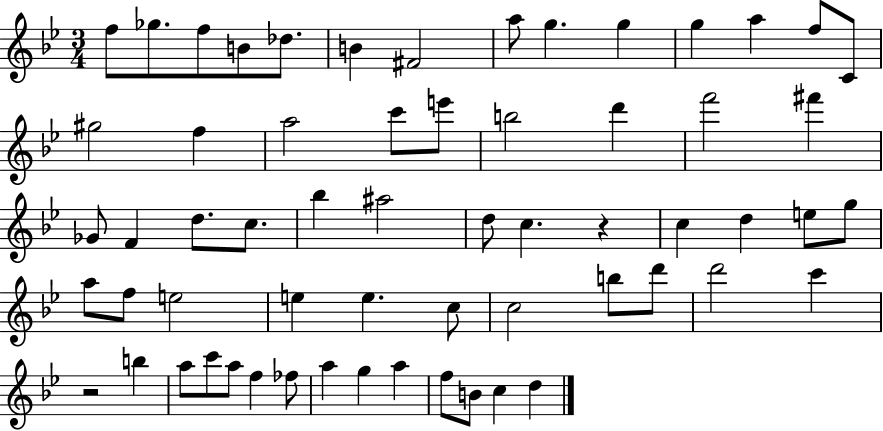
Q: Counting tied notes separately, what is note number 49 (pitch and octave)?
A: C6